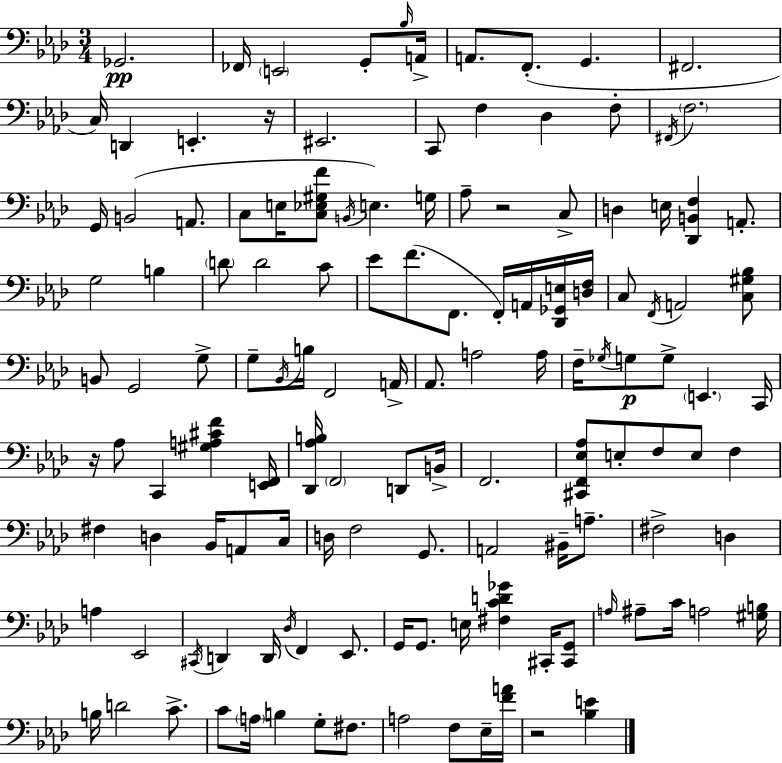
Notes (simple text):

Gb2/h. Fb2/s E2/h G2/e {Bb3/s} A2/s A2/e. F2/e. G2/q. F#2/h. C3/s D2/q E2/q. R/s E#2/h. C2/e F3/q Db3/q F3/e {F#2/s} F3/h. G2/s B2/h A2/e. C3/e E3/s [C3,Eb3,G#3,F4]/e {B2/s} E3/q. G3/s Ab3/e R/h C3/e D3/q E3/s [Db2,B2,F3]/q A2/e. G3/h B3/q D4/e D4/h C4/e Eb4/e F4/e. F2/e. F2/s A2/s [Db2,Gb2,E3]/s [D3,F3]/s C3/e {F2/s} A2/h [C3,G#3,Bb3]/e B2/e G2/h G3/e G3/e {Bb2/s} B3/s F2/h A2/s Ab2/e. A3/h A3/s F3/s {Gb3/s} G3/e G3/e E2/q. C2/s R/s Ab3/e C2/q [G#3,A3,C#4,F4]/q [E2,F2]/s [Db2,Ab3,B3]/s F2/h D2/e B2/s F2/h. [C#2,F2,Eb3,Ab3]/e E3/e F3/e E3/e F3/q F#3/q D3/q Bb2/s A2/e C3/s D3/s F3/h G2/e. A2/h B#2/s A3/e. F#3/h D3/q A3/q Eb2/h {C#2/s} D2/q D2/s {Db3/s} F2/q Eb2/e. G2/s G2/e. E3/s [F#3,C4,D4,Gb4]/q C#2/s [C#2,G2]/e {A3/s} A#3/e C4/s A3/h [G#3,B3]/s B3/s D4/h C4/e. C4/e A3/s B3/q G3/e F#3/e. A3/h F3/e Eb3/s [F4,A4]/s R/h [Bb3,E4]/q